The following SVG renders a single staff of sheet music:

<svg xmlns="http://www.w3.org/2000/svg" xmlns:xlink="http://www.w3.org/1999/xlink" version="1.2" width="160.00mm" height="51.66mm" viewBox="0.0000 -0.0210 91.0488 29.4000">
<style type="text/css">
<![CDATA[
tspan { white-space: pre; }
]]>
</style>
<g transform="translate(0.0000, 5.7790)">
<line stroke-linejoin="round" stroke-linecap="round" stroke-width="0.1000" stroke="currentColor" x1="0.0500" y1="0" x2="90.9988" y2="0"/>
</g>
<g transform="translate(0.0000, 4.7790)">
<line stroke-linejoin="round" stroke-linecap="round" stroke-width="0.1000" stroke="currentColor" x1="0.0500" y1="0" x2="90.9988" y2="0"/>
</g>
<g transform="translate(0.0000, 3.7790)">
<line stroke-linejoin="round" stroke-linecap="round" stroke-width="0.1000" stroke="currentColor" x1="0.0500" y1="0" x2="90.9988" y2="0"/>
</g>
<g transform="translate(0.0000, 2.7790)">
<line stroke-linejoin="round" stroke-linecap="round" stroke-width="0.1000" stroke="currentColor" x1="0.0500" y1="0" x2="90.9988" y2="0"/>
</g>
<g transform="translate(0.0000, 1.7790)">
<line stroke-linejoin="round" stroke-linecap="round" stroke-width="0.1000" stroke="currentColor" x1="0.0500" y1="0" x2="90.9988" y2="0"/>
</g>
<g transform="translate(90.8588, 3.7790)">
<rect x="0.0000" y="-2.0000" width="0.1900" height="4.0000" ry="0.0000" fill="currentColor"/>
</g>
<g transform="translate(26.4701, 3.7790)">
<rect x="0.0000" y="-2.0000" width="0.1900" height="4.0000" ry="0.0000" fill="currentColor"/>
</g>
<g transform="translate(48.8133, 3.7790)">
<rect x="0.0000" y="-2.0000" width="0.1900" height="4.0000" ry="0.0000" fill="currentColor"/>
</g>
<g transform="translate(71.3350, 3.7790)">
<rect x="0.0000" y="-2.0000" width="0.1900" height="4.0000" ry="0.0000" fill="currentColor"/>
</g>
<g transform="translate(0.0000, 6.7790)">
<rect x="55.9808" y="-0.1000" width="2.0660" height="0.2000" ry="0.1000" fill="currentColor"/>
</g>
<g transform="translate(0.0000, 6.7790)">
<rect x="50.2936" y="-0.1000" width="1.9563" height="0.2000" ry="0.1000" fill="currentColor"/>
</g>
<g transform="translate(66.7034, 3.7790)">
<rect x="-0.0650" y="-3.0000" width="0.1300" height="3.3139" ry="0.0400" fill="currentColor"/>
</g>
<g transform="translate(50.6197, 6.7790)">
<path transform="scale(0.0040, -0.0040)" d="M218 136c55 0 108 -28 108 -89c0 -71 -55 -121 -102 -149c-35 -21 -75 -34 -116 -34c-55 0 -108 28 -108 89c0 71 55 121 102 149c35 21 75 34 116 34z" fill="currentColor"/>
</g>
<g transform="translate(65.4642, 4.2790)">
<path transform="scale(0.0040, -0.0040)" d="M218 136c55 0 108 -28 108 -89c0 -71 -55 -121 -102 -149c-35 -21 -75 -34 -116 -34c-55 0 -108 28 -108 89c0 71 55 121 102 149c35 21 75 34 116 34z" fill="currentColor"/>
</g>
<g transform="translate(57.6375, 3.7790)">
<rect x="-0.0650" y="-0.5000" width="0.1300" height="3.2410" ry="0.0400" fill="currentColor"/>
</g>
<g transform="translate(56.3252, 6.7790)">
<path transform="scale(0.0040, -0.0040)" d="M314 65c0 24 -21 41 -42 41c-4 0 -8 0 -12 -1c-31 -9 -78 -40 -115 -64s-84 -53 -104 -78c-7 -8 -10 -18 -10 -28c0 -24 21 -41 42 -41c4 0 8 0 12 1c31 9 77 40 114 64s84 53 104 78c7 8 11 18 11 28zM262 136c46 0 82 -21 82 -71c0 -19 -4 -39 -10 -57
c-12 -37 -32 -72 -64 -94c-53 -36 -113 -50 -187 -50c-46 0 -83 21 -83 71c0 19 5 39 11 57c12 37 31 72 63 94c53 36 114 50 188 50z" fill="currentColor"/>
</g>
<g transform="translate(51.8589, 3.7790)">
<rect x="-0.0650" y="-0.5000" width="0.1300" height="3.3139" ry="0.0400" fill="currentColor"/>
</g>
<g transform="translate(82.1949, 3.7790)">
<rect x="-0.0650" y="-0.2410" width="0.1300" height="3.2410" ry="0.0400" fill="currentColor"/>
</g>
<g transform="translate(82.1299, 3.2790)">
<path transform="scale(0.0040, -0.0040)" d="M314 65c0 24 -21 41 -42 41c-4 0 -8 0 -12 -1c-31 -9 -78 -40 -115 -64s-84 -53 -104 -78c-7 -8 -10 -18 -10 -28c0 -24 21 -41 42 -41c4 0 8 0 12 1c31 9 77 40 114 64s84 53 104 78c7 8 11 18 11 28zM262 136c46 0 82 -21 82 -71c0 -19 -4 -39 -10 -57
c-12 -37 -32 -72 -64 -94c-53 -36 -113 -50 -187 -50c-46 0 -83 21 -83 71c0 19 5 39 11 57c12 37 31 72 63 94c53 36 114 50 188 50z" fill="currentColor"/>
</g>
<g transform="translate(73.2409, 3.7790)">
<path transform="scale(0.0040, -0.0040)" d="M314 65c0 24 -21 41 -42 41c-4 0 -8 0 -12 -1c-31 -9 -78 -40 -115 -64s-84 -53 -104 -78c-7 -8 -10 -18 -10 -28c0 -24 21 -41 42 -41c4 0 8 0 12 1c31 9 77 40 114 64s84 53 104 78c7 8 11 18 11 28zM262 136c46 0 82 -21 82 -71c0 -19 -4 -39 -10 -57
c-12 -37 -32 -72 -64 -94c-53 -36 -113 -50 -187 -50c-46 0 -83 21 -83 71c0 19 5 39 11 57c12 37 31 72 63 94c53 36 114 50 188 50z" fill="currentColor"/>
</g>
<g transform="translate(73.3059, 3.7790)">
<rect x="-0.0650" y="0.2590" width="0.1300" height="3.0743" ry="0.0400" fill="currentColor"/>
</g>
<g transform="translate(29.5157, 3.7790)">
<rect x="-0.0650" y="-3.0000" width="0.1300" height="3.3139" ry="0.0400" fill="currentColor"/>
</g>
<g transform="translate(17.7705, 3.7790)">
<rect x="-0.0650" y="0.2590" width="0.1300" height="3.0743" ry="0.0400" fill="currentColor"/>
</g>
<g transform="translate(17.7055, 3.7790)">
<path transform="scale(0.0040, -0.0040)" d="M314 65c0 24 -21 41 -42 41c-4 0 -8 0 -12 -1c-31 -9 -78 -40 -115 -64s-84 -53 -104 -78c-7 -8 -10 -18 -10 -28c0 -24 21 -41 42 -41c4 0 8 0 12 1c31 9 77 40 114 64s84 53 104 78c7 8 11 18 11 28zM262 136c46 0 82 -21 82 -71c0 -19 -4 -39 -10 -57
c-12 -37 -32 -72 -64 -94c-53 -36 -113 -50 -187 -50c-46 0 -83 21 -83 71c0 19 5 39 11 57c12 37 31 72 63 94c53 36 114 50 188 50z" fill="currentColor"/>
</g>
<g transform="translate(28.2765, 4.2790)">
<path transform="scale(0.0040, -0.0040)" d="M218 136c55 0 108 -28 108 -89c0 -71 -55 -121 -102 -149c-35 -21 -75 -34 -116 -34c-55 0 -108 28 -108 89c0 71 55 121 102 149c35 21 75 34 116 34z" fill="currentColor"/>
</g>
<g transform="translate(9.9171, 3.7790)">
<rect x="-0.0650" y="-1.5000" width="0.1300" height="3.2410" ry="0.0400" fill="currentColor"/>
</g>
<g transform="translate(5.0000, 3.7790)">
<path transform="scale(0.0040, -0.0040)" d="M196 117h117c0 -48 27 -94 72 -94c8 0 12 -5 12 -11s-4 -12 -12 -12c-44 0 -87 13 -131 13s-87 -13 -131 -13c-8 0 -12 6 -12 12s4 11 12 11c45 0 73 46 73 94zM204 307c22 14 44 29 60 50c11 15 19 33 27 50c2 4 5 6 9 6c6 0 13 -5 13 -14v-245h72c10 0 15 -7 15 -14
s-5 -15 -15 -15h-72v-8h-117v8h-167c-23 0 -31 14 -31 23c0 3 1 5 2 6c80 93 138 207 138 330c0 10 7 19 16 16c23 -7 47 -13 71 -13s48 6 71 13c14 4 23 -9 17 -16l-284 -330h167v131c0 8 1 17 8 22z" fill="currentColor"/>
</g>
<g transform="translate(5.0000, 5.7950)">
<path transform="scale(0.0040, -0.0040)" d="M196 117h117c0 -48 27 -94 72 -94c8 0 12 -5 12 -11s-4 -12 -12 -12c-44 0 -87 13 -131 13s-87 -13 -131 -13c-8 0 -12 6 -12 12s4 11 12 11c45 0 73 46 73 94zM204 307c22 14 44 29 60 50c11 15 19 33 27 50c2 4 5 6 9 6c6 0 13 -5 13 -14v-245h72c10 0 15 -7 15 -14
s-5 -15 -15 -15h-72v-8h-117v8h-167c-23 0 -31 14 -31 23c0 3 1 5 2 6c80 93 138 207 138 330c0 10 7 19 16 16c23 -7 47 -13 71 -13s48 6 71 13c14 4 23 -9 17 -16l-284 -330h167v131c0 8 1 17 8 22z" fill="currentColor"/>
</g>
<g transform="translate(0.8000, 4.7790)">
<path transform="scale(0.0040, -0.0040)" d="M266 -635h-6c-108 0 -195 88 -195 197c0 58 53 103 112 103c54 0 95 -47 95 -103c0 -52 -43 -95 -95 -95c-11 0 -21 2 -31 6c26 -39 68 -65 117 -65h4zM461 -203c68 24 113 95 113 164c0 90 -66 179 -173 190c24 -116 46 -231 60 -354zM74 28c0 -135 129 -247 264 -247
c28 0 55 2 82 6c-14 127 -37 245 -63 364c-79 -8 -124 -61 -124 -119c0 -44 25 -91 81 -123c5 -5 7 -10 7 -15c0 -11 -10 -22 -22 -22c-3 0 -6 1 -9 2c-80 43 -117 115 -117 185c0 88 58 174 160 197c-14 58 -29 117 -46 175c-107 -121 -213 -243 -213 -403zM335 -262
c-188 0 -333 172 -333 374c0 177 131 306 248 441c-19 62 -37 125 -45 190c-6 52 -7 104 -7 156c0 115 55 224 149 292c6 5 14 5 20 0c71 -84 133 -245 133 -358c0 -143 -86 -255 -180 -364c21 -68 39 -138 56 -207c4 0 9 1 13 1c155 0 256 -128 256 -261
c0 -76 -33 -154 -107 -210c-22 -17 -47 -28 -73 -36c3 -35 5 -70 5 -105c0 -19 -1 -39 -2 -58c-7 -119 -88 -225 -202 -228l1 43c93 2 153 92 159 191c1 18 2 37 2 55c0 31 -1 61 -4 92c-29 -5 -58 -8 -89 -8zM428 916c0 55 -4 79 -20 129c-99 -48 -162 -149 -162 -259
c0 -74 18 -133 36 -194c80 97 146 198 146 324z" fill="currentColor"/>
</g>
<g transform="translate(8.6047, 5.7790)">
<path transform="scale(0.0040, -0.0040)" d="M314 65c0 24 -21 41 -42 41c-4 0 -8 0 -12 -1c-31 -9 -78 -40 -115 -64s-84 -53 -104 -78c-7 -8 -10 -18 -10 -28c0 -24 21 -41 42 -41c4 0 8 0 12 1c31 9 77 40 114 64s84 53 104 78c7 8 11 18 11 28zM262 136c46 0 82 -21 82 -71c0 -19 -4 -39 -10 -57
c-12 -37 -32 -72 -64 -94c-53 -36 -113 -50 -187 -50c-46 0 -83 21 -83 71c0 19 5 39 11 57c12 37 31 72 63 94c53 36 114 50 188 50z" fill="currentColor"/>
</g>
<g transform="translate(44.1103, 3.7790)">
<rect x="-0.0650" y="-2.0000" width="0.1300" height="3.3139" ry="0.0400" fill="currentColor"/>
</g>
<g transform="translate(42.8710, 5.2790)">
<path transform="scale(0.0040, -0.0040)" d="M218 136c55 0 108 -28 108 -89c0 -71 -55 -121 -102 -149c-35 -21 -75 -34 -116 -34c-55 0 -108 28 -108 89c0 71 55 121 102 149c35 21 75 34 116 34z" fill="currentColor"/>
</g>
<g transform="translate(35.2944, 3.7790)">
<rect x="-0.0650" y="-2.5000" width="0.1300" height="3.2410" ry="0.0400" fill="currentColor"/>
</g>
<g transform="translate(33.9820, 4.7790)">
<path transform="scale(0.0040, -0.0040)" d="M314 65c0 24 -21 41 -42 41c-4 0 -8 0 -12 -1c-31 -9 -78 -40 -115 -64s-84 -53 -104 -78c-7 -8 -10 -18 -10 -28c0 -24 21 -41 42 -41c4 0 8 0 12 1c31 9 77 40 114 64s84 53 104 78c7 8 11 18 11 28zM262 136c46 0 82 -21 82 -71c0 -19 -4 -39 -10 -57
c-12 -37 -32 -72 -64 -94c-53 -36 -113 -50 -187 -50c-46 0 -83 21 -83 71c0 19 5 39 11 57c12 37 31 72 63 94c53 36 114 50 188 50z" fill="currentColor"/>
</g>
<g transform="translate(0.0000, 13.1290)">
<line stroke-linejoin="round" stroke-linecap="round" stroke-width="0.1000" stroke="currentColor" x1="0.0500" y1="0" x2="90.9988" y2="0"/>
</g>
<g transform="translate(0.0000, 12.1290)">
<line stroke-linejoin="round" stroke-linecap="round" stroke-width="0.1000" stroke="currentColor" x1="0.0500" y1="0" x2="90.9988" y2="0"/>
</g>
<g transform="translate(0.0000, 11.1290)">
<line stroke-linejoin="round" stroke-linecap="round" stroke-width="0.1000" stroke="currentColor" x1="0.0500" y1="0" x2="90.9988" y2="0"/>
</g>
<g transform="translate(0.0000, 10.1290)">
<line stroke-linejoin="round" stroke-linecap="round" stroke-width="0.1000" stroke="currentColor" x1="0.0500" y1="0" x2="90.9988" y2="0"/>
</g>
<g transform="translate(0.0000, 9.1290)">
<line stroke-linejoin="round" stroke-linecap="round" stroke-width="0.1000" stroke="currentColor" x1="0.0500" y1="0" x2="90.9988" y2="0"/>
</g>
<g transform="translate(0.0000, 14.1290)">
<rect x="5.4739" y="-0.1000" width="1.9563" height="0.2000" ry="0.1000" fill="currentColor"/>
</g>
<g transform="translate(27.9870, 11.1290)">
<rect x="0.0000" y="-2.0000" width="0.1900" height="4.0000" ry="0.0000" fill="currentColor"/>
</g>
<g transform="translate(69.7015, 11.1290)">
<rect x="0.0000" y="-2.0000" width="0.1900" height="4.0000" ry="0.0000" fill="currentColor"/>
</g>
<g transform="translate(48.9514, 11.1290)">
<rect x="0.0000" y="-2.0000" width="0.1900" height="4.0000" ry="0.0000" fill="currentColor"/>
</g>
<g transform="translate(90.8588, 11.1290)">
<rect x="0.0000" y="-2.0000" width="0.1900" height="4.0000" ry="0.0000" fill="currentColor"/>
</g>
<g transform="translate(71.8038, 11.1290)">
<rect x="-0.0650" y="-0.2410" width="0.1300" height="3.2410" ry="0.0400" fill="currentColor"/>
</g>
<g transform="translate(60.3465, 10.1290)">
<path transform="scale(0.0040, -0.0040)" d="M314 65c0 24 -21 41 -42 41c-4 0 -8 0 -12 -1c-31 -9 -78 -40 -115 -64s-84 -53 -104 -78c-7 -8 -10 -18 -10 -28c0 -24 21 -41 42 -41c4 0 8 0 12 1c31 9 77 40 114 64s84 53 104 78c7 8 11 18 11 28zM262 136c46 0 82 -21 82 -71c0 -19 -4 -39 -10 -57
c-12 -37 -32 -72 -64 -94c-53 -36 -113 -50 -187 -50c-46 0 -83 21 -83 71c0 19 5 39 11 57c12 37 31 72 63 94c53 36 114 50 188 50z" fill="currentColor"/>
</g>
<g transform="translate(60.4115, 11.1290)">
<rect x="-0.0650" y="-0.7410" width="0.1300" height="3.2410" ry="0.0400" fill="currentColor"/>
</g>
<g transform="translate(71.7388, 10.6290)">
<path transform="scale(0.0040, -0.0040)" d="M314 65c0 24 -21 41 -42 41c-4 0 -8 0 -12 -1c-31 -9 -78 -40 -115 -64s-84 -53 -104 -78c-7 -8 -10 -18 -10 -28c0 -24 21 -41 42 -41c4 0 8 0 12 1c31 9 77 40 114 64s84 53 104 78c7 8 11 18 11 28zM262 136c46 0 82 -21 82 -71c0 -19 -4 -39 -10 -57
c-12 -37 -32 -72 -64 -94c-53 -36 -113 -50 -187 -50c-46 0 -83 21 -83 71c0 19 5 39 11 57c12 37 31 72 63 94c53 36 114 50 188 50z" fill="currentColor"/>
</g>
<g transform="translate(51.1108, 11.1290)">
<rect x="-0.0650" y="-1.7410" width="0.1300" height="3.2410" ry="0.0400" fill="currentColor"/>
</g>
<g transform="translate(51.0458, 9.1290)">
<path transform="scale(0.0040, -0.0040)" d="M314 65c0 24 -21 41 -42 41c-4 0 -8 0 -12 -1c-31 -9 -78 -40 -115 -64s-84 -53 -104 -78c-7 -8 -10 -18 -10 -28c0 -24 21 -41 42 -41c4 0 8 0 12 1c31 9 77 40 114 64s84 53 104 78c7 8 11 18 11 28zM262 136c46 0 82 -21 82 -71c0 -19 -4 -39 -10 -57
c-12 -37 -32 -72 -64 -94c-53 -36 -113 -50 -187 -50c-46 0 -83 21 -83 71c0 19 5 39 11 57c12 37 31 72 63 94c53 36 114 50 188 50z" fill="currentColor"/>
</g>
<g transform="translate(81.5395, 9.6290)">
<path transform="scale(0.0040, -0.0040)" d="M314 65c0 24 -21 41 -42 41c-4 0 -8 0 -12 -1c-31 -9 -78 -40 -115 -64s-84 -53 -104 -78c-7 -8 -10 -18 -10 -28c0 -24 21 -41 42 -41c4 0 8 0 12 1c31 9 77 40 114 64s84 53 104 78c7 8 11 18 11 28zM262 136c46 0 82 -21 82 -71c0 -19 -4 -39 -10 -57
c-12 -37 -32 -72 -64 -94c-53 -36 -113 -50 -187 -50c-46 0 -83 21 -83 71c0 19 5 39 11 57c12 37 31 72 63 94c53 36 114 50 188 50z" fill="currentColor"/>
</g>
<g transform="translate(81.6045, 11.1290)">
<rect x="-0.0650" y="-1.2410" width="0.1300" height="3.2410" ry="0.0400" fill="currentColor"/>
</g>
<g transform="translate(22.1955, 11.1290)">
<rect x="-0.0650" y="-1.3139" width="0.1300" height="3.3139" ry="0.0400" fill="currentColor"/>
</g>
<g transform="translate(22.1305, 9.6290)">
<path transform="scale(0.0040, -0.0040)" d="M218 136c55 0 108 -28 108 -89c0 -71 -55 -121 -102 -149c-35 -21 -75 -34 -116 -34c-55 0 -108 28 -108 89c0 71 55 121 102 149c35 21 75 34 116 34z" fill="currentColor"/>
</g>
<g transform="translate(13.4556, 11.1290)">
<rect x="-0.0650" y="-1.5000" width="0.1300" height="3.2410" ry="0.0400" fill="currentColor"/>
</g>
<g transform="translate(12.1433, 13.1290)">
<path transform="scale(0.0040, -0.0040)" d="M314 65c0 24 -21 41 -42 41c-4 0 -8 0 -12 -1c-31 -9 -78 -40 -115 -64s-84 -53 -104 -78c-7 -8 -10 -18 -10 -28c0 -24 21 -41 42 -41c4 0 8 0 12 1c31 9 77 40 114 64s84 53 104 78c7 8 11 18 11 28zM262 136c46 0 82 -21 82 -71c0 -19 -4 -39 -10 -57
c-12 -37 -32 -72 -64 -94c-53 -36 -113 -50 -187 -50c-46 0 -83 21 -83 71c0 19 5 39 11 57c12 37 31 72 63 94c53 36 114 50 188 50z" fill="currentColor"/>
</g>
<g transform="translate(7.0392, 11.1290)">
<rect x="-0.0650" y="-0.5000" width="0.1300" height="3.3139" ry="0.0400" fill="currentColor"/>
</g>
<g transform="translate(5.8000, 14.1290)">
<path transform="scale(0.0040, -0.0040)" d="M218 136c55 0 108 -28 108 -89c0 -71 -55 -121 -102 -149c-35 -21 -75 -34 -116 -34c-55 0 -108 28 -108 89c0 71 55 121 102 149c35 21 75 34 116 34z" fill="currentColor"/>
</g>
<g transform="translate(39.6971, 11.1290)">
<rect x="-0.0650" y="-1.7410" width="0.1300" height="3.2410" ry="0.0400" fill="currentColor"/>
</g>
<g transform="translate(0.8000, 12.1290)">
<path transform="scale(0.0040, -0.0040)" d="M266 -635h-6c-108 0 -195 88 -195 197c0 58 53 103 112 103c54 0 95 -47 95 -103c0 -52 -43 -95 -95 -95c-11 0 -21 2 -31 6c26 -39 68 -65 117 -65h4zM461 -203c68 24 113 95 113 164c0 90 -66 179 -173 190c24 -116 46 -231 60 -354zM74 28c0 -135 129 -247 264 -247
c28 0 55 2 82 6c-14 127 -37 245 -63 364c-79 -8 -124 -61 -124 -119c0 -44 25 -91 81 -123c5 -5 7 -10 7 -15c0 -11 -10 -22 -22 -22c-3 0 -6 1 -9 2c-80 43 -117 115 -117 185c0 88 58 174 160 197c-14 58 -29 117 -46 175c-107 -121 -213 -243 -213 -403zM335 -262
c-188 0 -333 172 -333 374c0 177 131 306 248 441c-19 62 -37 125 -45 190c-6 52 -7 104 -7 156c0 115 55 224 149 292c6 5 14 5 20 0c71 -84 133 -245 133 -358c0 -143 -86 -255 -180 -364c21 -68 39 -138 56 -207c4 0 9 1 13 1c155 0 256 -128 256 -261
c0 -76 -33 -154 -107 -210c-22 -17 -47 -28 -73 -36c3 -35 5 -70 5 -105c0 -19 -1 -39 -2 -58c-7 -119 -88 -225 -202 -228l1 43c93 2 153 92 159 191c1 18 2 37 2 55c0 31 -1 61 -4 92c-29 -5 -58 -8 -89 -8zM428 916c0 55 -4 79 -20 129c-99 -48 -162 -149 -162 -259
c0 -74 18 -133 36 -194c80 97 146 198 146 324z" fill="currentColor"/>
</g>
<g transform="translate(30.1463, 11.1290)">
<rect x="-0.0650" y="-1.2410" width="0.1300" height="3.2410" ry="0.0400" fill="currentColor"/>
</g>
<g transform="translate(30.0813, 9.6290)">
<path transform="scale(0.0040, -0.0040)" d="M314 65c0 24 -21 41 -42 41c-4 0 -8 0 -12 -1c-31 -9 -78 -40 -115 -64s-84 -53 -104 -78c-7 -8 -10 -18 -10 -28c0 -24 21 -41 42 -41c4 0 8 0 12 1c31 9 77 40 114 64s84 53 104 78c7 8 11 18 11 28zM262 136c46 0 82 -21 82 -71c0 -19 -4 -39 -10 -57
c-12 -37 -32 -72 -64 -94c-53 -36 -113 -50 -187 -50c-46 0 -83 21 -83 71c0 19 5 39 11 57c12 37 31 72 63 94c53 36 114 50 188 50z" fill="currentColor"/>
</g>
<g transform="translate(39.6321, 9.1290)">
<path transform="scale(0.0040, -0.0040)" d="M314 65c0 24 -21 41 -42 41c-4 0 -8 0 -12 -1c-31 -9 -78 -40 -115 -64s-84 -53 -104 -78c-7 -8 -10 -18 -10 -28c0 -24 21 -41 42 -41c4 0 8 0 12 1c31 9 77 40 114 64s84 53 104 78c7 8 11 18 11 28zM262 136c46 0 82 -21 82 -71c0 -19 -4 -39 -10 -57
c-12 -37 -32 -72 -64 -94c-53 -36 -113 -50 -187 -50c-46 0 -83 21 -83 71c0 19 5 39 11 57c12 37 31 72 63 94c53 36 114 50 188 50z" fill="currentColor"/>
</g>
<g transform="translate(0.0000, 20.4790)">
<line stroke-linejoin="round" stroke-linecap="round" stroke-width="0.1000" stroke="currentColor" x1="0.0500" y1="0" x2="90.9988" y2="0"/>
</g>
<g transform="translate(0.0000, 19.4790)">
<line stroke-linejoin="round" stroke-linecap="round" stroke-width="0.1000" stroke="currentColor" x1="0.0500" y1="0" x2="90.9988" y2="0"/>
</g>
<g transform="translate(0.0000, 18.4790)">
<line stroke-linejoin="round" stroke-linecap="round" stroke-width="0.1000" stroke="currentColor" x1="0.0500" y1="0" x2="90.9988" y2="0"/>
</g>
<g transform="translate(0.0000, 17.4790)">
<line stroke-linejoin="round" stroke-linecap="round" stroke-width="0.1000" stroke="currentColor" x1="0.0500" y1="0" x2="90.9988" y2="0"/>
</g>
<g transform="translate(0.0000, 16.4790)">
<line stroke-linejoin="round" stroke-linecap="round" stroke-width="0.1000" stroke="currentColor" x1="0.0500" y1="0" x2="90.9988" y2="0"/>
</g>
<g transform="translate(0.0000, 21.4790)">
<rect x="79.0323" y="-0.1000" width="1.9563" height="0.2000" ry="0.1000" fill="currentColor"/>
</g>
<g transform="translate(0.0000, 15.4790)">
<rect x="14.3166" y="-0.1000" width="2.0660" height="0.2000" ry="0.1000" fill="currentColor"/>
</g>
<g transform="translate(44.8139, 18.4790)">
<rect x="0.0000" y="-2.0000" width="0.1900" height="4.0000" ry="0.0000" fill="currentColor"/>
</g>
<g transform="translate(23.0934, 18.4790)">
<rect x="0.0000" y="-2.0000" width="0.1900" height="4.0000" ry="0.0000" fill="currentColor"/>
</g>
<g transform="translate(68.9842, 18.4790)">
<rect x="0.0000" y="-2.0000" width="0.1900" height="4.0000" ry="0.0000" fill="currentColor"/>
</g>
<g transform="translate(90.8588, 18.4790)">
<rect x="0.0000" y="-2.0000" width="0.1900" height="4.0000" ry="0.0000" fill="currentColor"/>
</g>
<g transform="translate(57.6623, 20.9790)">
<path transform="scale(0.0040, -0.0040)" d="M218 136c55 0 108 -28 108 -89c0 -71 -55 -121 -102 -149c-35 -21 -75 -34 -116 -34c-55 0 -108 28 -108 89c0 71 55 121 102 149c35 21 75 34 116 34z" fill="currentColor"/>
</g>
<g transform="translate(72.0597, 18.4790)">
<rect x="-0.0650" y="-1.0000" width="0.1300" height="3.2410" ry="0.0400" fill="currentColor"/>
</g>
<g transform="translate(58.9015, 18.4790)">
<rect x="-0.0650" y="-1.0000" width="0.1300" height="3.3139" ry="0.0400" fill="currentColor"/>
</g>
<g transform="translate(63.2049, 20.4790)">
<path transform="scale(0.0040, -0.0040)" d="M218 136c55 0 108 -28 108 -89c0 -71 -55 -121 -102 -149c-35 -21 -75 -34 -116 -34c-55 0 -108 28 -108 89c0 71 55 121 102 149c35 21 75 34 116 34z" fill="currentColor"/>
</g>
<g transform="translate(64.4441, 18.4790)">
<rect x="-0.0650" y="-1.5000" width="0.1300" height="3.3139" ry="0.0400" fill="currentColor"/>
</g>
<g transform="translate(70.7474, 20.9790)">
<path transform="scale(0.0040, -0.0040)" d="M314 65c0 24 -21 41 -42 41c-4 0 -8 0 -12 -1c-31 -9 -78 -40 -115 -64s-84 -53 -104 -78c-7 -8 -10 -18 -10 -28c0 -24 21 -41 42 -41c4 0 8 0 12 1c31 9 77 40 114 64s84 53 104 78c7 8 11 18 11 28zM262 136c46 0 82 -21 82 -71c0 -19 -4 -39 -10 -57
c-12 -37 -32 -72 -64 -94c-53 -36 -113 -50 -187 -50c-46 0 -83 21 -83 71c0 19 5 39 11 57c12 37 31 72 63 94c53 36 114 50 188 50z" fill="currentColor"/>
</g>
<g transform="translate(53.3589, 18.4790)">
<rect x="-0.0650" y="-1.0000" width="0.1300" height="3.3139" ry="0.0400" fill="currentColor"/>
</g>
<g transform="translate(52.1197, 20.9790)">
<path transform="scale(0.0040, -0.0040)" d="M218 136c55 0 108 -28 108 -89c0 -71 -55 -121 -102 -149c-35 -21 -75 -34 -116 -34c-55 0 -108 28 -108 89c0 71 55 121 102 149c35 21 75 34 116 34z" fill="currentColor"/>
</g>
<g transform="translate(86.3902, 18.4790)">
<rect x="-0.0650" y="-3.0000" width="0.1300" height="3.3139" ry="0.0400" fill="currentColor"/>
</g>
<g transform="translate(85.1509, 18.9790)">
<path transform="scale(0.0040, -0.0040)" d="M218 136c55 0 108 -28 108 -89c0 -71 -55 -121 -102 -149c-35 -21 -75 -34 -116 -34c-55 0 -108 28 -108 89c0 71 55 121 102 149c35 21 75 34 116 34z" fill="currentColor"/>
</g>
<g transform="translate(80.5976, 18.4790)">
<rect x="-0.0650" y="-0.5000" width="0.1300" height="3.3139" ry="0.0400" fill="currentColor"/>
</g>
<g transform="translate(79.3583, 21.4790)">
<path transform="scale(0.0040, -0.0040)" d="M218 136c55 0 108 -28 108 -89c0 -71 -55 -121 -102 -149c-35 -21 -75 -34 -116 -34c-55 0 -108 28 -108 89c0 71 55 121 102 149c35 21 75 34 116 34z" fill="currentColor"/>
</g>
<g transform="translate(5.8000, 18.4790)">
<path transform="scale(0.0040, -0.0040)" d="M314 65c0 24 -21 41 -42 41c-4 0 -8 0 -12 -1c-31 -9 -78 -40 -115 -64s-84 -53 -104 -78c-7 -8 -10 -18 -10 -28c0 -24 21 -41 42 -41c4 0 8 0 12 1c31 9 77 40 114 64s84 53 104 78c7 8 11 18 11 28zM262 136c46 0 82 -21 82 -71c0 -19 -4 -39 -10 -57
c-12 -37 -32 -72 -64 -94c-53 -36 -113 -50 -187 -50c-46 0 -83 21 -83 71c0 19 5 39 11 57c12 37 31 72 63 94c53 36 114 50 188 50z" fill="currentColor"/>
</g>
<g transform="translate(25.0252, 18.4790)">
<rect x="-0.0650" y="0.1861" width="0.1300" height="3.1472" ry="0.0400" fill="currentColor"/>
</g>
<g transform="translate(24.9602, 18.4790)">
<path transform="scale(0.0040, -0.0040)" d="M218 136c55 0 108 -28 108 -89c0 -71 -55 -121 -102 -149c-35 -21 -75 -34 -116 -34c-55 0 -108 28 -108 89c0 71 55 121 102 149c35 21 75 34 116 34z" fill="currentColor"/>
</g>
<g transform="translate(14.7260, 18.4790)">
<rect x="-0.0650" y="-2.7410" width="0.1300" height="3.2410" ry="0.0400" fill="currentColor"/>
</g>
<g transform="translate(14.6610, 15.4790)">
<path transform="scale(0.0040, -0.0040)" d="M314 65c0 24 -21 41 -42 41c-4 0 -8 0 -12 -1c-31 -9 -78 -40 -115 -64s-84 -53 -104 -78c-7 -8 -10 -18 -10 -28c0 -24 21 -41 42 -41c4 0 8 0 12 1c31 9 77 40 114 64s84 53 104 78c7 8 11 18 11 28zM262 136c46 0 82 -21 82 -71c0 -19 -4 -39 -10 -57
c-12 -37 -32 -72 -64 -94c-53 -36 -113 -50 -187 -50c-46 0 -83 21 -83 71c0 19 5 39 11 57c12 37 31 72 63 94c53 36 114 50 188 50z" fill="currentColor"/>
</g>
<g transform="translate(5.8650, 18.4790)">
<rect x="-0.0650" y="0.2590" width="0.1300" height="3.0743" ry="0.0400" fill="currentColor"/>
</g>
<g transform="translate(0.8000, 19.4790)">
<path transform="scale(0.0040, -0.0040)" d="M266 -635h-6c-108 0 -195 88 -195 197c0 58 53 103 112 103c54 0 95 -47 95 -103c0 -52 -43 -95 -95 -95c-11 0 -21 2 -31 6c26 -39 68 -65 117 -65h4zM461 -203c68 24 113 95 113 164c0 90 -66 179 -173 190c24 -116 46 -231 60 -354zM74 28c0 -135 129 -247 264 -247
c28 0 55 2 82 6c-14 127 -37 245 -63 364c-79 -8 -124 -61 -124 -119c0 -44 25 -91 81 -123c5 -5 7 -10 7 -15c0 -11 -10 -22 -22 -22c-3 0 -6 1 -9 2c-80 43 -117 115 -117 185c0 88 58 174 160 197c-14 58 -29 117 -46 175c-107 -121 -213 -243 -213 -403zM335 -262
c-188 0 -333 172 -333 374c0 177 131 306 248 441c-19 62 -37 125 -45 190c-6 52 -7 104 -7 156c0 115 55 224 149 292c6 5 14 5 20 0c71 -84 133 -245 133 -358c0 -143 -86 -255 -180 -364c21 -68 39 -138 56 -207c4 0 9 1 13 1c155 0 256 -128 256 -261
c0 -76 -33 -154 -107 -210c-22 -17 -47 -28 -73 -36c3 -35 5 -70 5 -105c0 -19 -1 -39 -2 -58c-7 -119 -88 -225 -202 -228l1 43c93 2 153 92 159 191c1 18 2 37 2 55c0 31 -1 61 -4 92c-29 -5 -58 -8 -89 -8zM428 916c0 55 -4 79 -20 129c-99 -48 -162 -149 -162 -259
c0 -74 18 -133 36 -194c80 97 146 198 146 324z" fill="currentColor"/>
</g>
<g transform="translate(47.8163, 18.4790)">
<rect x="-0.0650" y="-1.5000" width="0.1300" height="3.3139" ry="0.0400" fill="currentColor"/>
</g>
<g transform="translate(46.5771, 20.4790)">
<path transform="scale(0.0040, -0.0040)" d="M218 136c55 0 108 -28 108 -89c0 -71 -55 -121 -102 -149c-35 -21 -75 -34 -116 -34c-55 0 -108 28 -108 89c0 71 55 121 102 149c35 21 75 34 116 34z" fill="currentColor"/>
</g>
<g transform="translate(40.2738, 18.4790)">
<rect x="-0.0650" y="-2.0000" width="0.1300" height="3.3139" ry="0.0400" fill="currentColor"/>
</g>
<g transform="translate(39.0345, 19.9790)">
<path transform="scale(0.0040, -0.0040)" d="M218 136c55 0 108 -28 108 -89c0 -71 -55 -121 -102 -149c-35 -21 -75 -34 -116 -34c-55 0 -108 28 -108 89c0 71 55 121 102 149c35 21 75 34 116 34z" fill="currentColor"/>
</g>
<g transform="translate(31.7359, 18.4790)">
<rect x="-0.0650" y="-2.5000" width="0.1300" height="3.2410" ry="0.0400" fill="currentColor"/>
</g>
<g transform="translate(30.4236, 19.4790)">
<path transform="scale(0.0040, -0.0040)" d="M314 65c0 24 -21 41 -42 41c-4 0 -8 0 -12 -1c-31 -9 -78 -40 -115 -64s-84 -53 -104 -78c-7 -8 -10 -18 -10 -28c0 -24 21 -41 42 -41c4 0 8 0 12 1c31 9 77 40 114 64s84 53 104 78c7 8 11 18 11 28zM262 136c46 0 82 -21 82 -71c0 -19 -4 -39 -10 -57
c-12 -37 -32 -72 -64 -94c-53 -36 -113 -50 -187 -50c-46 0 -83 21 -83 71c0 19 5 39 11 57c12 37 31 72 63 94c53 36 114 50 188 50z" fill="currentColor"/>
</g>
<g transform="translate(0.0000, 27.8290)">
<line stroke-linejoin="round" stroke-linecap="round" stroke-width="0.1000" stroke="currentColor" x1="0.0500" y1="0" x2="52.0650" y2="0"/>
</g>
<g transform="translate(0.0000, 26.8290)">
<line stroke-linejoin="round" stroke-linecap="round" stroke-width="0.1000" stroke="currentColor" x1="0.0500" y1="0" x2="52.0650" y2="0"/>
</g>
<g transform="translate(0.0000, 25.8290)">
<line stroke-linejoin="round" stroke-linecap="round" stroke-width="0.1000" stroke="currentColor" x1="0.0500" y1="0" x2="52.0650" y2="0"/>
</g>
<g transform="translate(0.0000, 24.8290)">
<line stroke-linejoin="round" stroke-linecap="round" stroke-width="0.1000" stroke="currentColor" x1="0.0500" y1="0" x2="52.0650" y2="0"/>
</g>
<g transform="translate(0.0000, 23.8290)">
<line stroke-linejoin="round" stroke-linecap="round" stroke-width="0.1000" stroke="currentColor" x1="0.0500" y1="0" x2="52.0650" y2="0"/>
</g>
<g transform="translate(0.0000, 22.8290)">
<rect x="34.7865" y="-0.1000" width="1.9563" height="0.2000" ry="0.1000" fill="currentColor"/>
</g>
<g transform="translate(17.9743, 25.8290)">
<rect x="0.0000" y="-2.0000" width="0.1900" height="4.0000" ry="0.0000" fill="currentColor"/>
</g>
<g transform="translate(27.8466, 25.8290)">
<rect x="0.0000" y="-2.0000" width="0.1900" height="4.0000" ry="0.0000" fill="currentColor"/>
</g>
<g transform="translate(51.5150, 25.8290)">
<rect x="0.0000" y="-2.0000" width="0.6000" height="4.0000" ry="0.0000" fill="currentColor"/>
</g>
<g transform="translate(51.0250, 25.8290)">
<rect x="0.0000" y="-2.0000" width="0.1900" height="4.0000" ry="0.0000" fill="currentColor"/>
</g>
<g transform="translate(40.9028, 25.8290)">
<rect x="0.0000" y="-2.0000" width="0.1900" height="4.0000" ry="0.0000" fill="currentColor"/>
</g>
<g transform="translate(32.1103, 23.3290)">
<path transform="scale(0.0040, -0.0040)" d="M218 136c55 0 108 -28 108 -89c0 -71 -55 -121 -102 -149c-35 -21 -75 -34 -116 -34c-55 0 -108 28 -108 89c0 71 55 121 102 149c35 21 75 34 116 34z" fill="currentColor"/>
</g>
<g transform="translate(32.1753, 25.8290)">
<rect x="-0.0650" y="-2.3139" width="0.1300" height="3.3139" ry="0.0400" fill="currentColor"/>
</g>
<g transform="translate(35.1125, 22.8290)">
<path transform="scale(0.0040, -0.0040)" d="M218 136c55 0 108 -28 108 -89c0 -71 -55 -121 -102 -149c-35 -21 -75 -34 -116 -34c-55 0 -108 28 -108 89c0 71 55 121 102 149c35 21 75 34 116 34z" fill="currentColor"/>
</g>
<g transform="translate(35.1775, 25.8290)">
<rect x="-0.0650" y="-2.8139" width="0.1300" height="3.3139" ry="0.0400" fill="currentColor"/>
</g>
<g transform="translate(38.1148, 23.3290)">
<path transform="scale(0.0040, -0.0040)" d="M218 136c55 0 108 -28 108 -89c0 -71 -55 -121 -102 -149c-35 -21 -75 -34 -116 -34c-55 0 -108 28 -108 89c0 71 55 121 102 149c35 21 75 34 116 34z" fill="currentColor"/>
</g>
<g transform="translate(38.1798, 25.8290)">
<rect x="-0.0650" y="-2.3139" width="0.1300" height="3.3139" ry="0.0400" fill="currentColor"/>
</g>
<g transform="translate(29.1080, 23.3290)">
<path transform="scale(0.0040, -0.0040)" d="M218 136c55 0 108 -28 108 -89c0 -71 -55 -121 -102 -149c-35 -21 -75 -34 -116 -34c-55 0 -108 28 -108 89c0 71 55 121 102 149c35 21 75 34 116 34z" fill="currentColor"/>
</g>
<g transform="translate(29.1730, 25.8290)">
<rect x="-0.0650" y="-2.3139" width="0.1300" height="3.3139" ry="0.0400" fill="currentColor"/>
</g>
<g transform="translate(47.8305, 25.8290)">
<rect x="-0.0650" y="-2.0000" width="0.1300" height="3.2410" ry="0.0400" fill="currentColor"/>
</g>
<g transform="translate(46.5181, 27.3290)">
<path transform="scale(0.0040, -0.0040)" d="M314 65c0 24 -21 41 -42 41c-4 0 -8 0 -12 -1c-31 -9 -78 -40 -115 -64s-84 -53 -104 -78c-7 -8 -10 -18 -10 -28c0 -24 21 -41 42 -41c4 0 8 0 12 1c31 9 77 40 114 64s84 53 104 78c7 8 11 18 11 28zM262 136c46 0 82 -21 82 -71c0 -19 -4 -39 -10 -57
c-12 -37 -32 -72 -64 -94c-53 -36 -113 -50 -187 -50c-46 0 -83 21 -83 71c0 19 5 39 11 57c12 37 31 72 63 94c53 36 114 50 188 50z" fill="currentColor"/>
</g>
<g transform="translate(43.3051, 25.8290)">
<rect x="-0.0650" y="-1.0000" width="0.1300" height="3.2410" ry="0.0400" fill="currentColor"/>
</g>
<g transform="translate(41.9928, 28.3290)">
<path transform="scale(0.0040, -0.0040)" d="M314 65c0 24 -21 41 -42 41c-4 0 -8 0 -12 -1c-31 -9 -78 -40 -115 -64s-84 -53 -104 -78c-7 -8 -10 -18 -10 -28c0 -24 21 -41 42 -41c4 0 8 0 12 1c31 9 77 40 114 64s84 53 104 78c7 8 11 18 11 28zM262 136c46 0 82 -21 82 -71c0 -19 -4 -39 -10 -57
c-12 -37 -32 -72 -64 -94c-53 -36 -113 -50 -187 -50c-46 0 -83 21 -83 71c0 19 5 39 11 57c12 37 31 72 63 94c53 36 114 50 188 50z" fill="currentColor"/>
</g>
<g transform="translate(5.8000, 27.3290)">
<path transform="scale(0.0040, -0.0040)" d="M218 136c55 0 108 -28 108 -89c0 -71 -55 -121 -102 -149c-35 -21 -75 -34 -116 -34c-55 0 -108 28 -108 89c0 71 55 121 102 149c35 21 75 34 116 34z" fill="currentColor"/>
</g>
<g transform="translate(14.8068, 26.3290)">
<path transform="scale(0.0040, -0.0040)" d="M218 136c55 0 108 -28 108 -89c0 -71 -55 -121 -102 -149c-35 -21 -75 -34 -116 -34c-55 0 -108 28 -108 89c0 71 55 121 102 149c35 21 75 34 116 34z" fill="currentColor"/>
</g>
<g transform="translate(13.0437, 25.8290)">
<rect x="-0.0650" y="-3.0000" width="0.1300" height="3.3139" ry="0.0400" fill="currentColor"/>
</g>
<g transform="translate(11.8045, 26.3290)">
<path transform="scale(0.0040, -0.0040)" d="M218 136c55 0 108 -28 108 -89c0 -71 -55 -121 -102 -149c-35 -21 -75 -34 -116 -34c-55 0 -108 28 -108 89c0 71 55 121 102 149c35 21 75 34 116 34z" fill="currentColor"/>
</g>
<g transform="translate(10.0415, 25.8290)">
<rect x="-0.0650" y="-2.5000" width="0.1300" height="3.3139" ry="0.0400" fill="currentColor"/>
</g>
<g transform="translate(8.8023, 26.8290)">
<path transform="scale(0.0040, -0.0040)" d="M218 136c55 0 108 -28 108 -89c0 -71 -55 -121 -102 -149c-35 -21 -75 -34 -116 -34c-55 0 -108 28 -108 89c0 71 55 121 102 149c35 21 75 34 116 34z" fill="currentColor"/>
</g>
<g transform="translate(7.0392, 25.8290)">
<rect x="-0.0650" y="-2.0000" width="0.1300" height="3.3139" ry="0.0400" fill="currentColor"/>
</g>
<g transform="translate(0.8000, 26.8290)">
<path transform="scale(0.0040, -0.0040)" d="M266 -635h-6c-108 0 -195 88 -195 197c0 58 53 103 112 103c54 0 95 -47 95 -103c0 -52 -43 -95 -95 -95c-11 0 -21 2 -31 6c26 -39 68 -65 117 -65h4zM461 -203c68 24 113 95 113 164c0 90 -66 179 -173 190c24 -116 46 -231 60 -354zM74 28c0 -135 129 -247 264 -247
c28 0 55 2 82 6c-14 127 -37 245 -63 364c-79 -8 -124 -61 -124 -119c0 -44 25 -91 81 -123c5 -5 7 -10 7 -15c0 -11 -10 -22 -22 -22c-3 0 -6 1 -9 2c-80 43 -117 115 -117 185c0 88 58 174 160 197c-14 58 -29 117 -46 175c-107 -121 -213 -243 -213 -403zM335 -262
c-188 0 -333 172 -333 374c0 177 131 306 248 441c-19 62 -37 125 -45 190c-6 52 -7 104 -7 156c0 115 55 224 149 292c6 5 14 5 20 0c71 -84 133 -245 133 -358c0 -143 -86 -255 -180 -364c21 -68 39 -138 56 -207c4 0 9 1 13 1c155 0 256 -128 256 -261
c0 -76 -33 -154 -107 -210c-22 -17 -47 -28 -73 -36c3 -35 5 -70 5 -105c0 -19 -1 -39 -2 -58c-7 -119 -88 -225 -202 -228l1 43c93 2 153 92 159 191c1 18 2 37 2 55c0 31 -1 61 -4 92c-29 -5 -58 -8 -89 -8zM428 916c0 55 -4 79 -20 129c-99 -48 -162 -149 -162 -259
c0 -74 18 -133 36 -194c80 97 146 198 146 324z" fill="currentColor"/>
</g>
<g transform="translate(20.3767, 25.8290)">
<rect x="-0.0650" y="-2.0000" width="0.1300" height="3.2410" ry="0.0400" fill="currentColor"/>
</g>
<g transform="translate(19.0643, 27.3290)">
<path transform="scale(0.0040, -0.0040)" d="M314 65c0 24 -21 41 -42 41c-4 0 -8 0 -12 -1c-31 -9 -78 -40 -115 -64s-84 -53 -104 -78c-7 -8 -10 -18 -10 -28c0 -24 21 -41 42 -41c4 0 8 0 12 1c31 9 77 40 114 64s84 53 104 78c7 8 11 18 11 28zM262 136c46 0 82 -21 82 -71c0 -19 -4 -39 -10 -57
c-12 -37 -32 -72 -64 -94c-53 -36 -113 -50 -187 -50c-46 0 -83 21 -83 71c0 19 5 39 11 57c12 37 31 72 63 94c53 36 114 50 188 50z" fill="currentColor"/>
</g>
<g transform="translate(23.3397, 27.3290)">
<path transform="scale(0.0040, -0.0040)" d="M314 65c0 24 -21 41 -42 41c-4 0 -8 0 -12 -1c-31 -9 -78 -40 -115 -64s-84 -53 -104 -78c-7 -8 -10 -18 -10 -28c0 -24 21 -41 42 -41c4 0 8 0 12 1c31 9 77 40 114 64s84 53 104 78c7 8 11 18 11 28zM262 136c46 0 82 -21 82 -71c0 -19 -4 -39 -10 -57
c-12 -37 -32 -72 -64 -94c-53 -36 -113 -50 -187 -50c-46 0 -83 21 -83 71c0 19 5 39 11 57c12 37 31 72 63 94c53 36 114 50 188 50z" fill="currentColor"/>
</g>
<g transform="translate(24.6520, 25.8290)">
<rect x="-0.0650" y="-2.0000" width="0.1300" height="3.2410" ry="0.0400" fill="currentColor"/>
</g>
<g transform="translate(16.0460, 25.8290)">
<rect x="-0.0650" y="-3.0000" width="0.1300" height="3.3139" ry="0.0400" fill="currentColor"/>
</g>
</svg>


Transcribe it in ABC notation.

X:1
T:
M:4/4
L:1/8
K:C
E4 B4 | A2 G4 F2 | C2 C4 A2 | B4 c4 |
C2 E4 e2 | e4 f4 | f4 d4 | c4 e4 |
B4 a4 | B2 G4 F2 | E2 D2 D2 E2 | D4 C2 A2 |
F2 G2 A2 A2 | F4 F4 | g2 g2 a2 g2 | D4 F4 |]